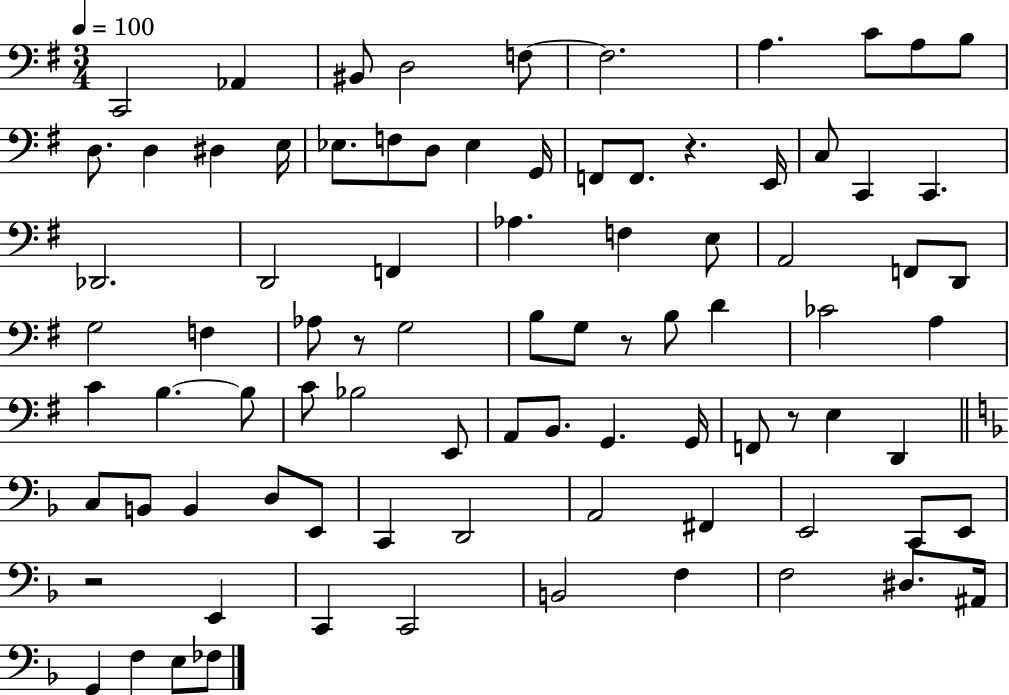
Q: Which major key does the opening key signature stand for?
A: G major